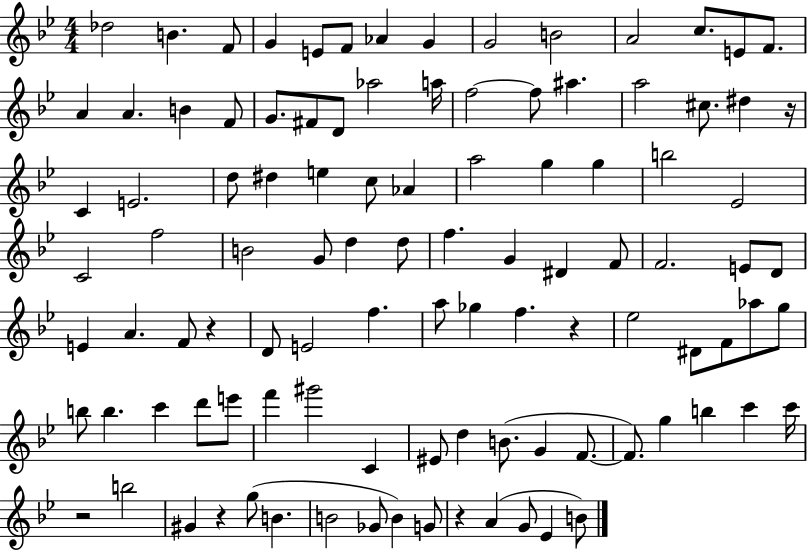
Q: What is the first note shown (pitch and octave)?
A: Db5